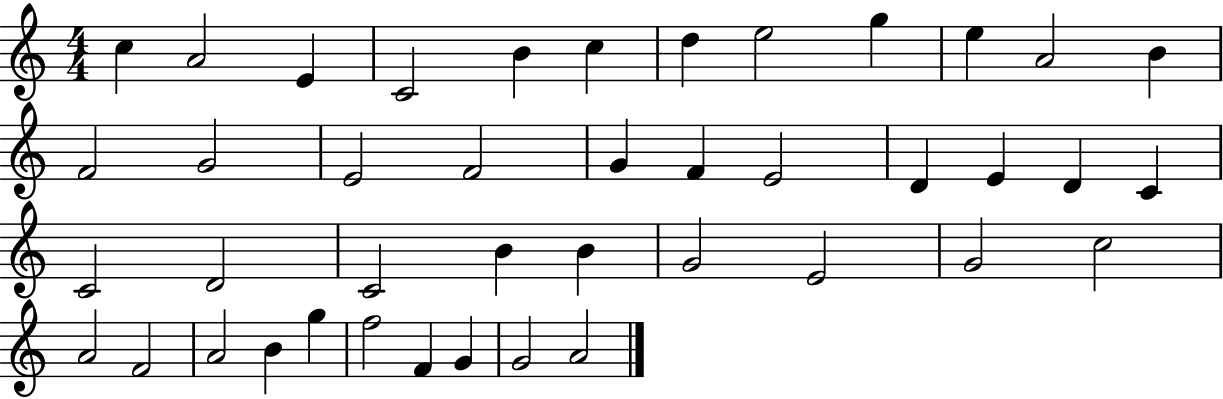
X:1
T:
M:4/4
L:1/8
K:C
c2 A4 E2 | C4 B2 c2 | d2 e4 g2 | e2 A4 B2 |
F4 G4 | E4 F4 | G2 F2 E4 | D2 E2 D2 C2 |
C4 D4 | C4 B2 B2 | G4 E4 | G4 c4 |
A4 F4 | A4 B2 g2 | f4 F2 G2 | G4 A4 |]